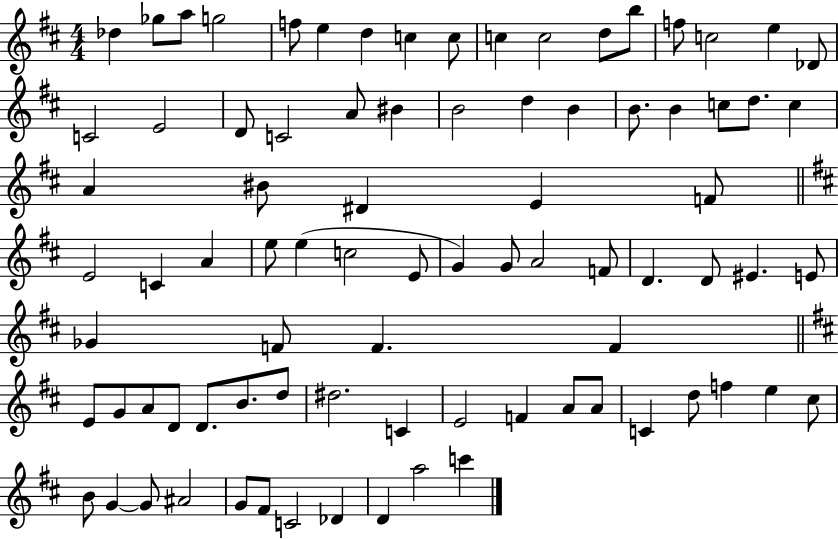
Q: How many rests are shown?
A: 0